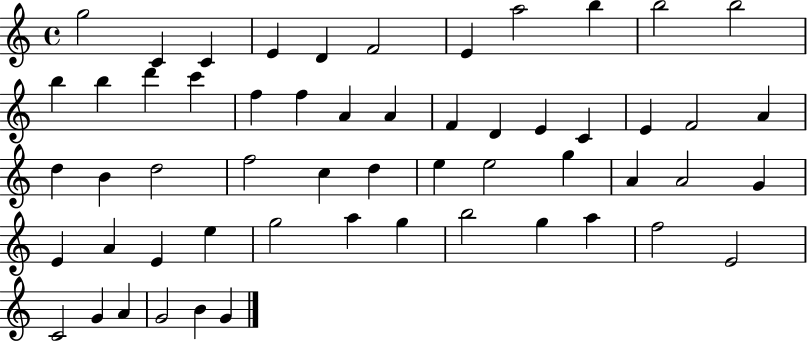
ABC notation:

X:1
T:
M:C
L:1/8
K:C
g4 C2 C2 | E2 D2 F4 | E2 a4 b2 | b4 b4 |
b2 b2 d'2 c'2 | f2 f2 A2 A2 | F2 D2 E2 C2 | E2 F4 A2 |
d2 B2 d4 | f4 c2 d2 | e2 e4 g2 | A2 A4 G2 |
E2 A2 E2 e2 | g4 a2 g2 | b4 g2 a2 | f4 E4 |
C4 G2 A2 | G4 B2 G2 |]